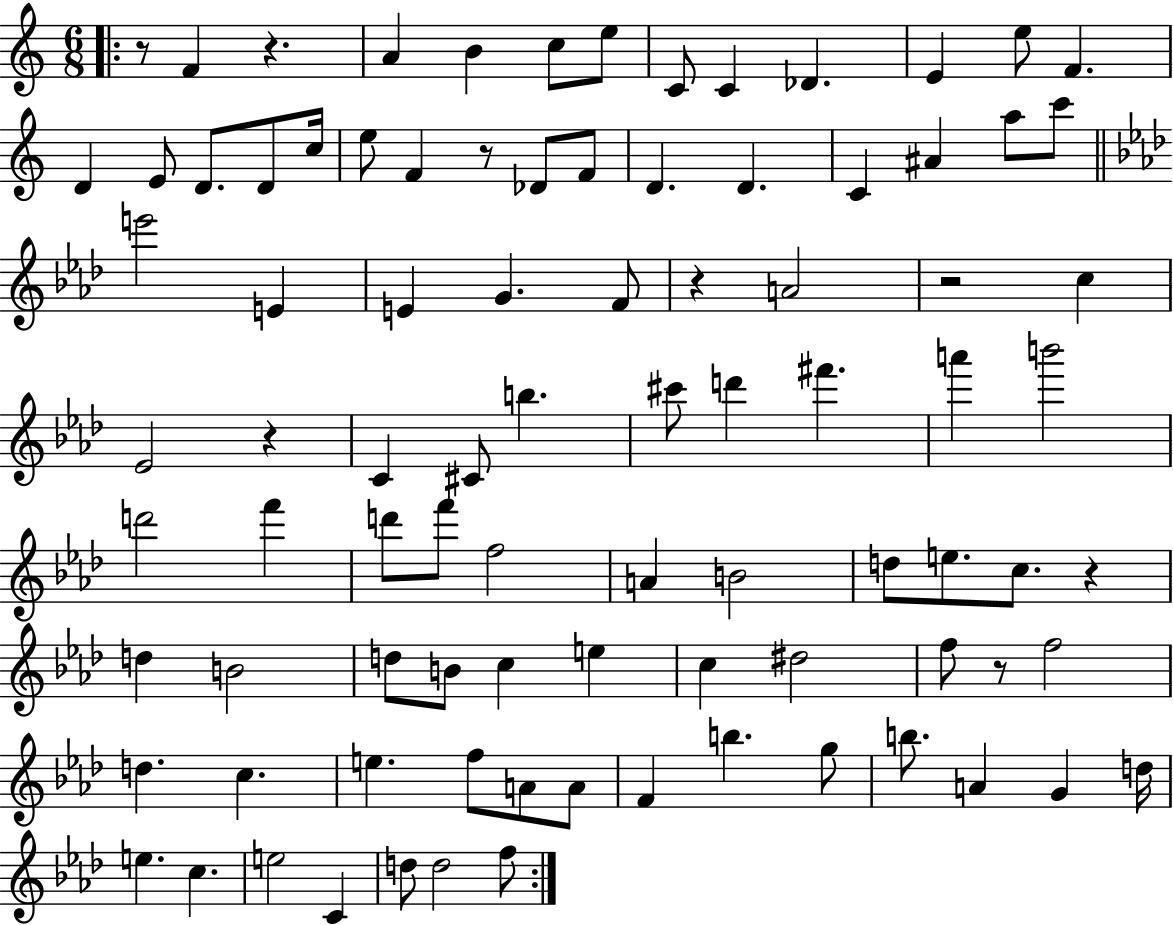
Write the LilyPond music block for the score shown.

{
  \clef treble
  \numericTimeSignature
  \time 6/8
  \key c \major
  \repeat volta 2 { \bar ".|:" r8 f'4 r4. | a'4 b'4 c''8 e''8 | c'8 c'4 des'4. | e'4 e''8 f'4. | \break d'4 e'8 d'8. d'8 c''16 | e''8 f'4 r8 des'8 f'8 | d'4. d'4. | c'4 ais'4 a''8 c'''8 | \break \bar "||" \break \key f \minor e'''2 e'4 | e'4 g'4. f'8 | r4 a'2 | r2 c''4 | \break ees'2 r4 | c'4 cis'8 b''4. | cis'''8 d'''4 fis'''4. | a'''4 b'''2 | \break d'''2 f'''4 | d'''8 f'''8 f''2 | a'4 b'2 | d''8 e''8. c''8. r4 | \break d''4 b'2 | d''8 b'8 c''4 e''4 | c''4 dis''2 | f''8 r8 f''2 | \break d''4. c''4. | e''4. f''8 a'8 a'8 | f'4 b''4. g''8 | b''8. a'4 g'4 d''16 | \break e''4. c''4. | e''2 c'4 | d''8 d''2 f''8 | }
}